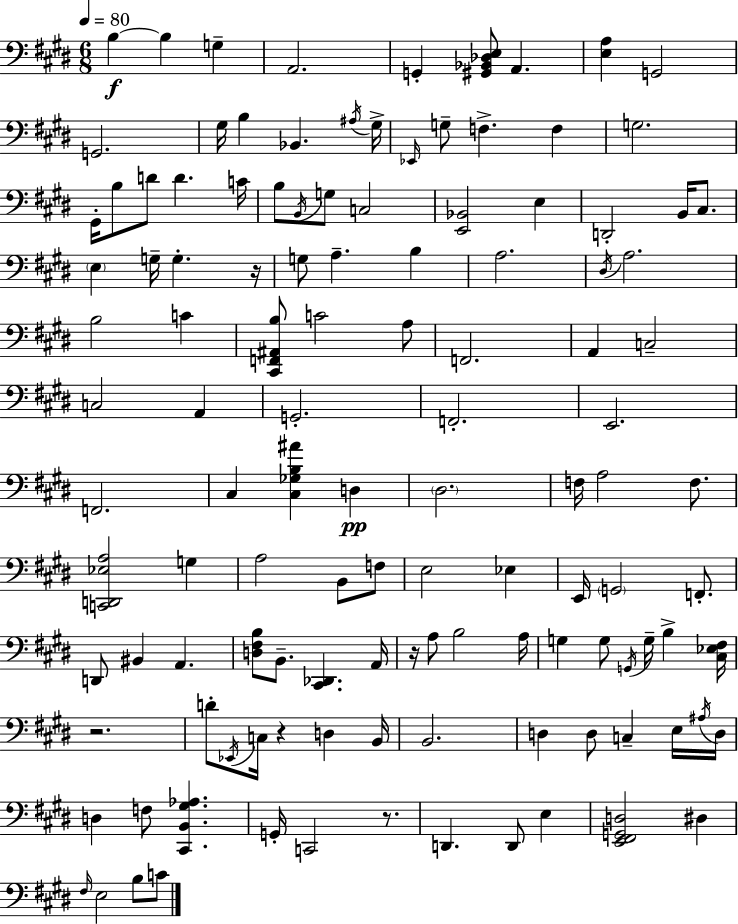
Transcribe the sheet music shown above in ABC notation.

X:1
T:
M:6/8
L:1/8
Q:1/4=80
K:E clef=bass
!f!B,2- B,2 !tenuto!=G,2 | A,,6 | .=G,,2 [^G,,_B,,_D,E,] A,,3 | [E,A,]2 =G,,4 |
=G,,6 | G,/2 B,2 _B,,3 {/^A,/2} !accent!G,/2 | {_E,,/2} !tenuto!=G, !accent!=F,3 =F,2 | =G,6 |
.G,,/2 B, =D =D3 =C/2 | B, {/B,,/2} =G, =C,4 | [E,,_B,,]4 E,2 | .=D,,4 B,,/2 C,3/2 |
E,2 !tenuto!=G,/2 .=G,3 z/2 | =G, !tenuto!A,3 B,2 | A,6 | {/D,/2} A,6 |
B,4 =C2 | [C,,=F,,^A,,B,] =C4 =A, | =F,,6 | A,,2 !tenuto!=C,4 |
=C,4 A,,2 | .=G,,6 | .=F,,6 | E,,6 |
=F,,6 | C,2 [C,_G,B,^A]2 !pp!=D,2 | D,6 | =F,/2 A,4 =F,3/2 |
[=C,,=D,,_E,A,]4 =G,2 | A,4 B,, =F, | E,4 _E,2 | E,,/2 =G,,4 .=F,,3/2 |
=D,, ^B,,2 A,,3 | [=D,F,B,] !tenuto!B,,3/2 [C,,_D,,]3 A,,/2 | z/2 A, B,4 A,/2 | =G,2 =G, {/=G,,/2} !tenuto!=G,/2 !accent!B,2 [C,_E,F,]/2 |
z6 | .=D {/_E,,/2} =C,/2 z2 =D,2 B,,/2 | B,,6 | =D,2 =D, !tenuto!=C,2 E,/2 {/^A,/2} =D,/2 |
=D,2 =F, [C,,B,,G,_A,]3 | .=G,,/2 =C,,4 z3/2 | =D,,3 =D,, E,2 | [E,,F,,=G,,=D,]4 ^D,2 |
{F,/2} E,4 B, =C |]